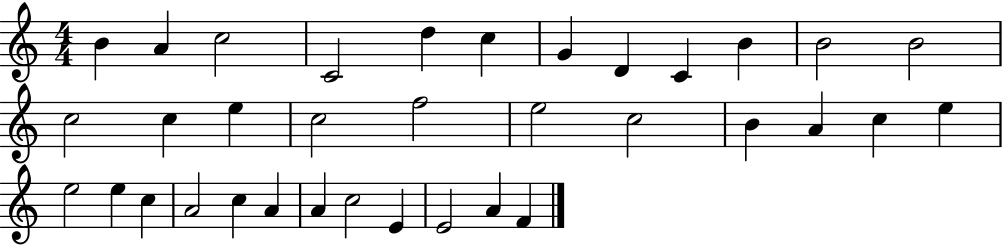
B4/q A4/q C5/h C4/h D5/q C5/q G4/q D4/q C4/q B4/q B4/h B4/h C5/h C5/q E5/q C5/h F5/h E5/h C5/h B4/q A4/q C5/q E5/q E5/h E5/q C5/q A4/h C5/q A4/q A4/q C5/h E4/q E4/h A4/q F4/q